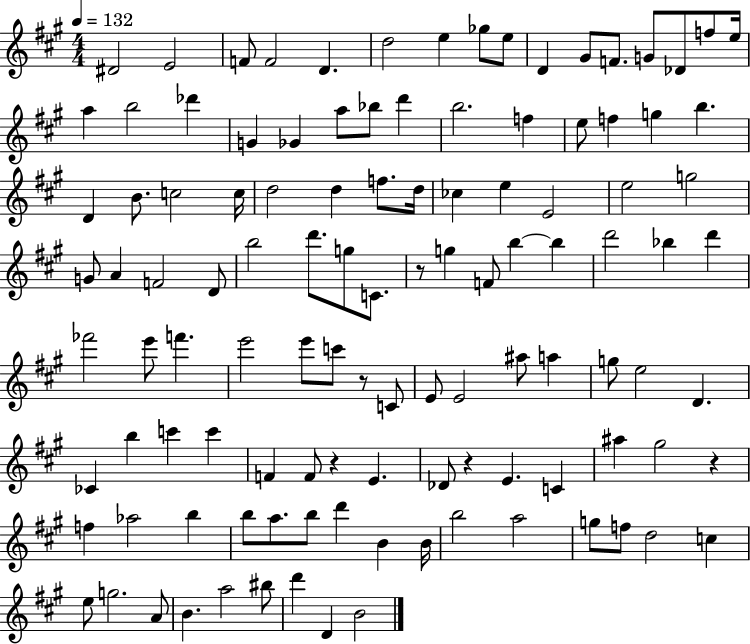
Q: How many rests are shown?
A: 5